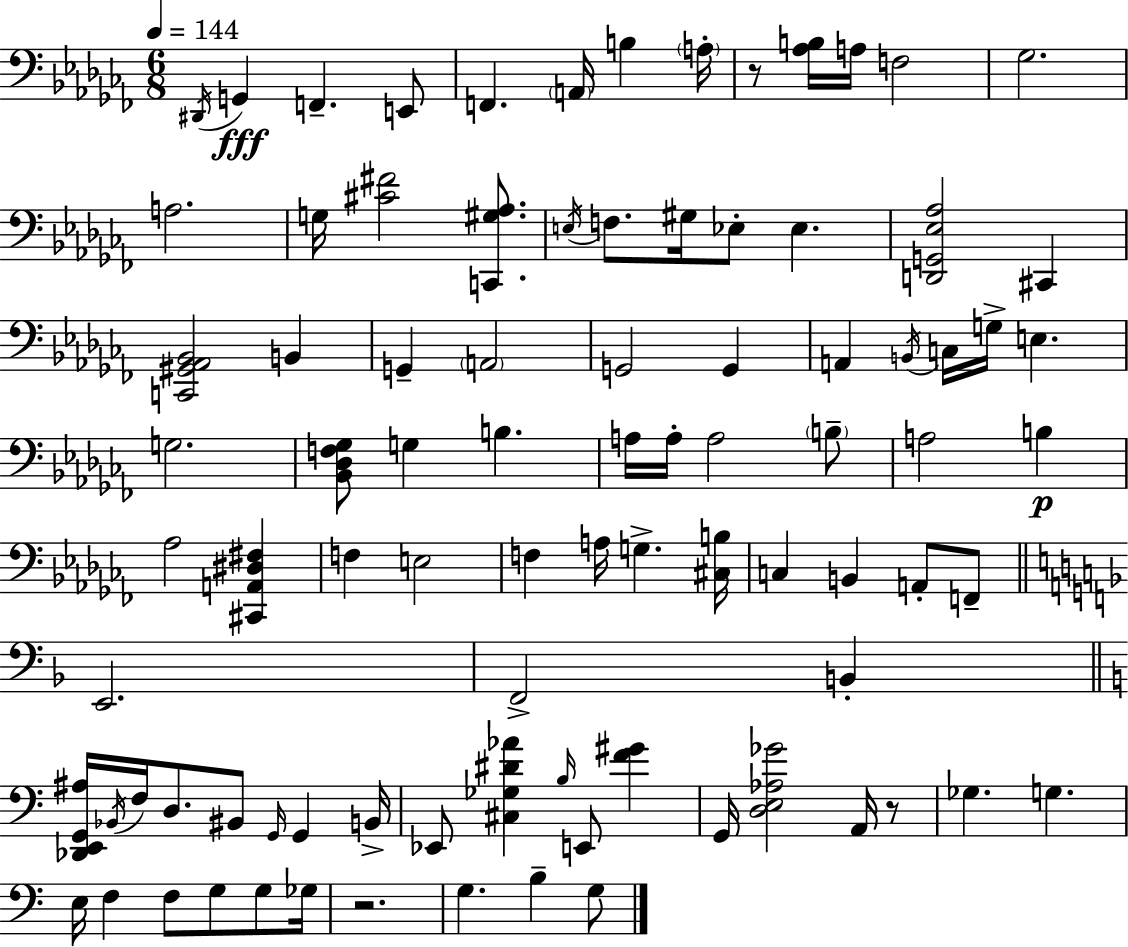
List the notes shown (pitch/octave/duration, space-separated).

{D#2/s} G2/q F2/q. E2/e F2/q. A2/s B3/q A3/s R/e [Ab3,B3]/s A3/s F3/h Gb3/h. A3/h. G3/s [C#4,F#4]/h [C2,G#3,Ab3]/e. {E3/s} F3/e. G#3/s Eb3/e Eb3/q. [D2,G2,Eb3,Ab3]/h C#2/q [C2,G#2,Ab2,Bb2]/h B2/q G2/q A2/h G2/h G2/q A2/q {B2/s} C3/s G3/s E3/q. G3/h. [Bb2,Db3,F3,Gb3]/e G3/q B3/q. A3/s A3/s A3/h B3/e A3/h B3/q Ab3/h [C#2,A2,D#3,F#3]/q F3/q E3/h F3/q A3/s G3/q. [C#3,B3]/s C3/q B2/q A2/e F2/e E2/h. F2/h B2/q [Db2,E2,G2,A#3]/s {Bb2/s} F3/s D3/e. B#2/e {G2/s} G2/q B2/s Eb2/e [C#3,Gb3,D#4,Ab4]/q {B3/s} E2/e [F4,G#4]/q G2/s [D3,E3,Ab3,Gb4]/h A2/s R/e Gb3/q. G3/q. E3/s F3/q F3/e G3/e G3/e Gb3/s R/h. G3/q. B3/q G3/e